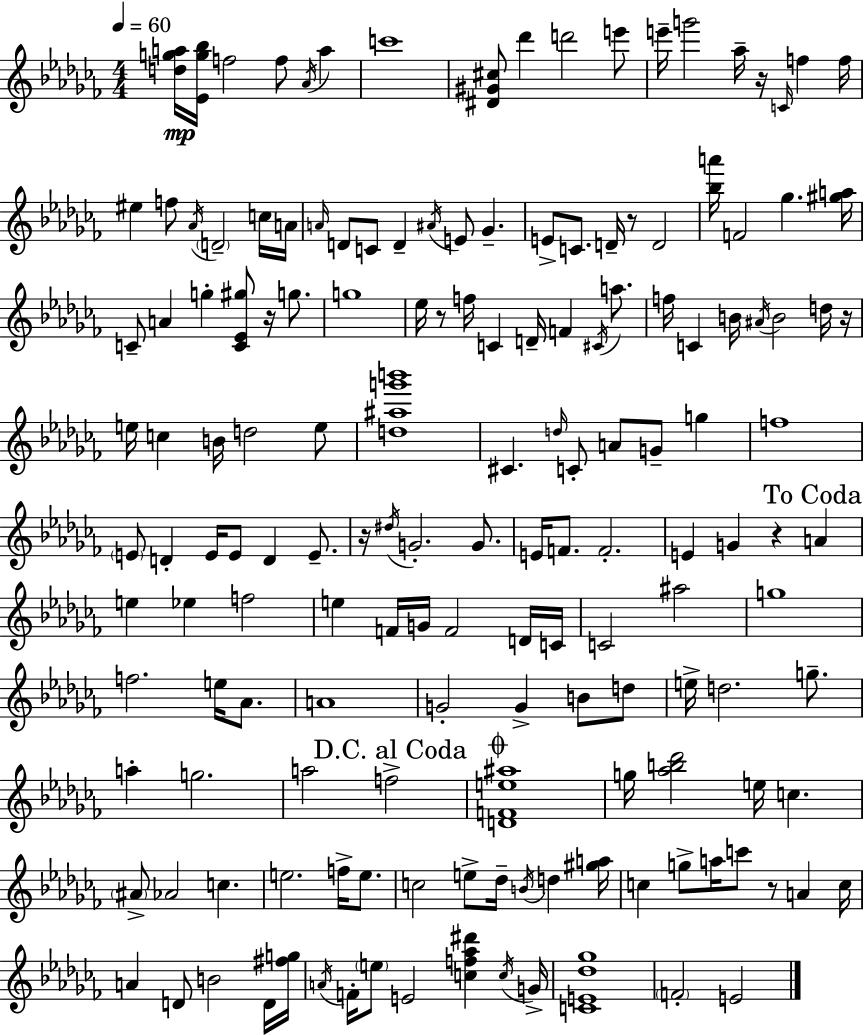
{
  \clef treble
  \numericTimeSignature
  \time 4/4
  \key aes \minor
  \tempo 4 = 60
  <d'' g'' a''>16\mp <ees' g'' bes''>16 f''2 f''8 \acciaccatura { aes'16 } a''4 | c'''1 | <dis' gis' cis''>8 des'''4 d'''2 e'''8 | e'''16-- g'''2 aes''16-- r16 \grace { c'16 } f''4 f''16 | \break eis''4 f''8 \acciaccatura { aes'16 } \parenthesize d'2-- c''16 a'16 | \grace { a'16 } d'8 c'8 d'4-- \acciaccatura { ais'16 } e'8 ges'4.-- | e'8-> c'8. d'16-- r8 d'2 | <bes'' a'''>16 f'2 ges''4. <gis'' a''>16 | \break c'8-- a'4 g''4-. <c' ees' gis''>8 r16 g''8. | g''1 | ees''16 r8 f''16 c'4 d'16-- f'4 \acciaccatura { cis'16 } a''8. | f''16 c'4 b'16 \acciaccatura { ais'16 } b'2 d''16 r16 | \break e''16 c''4 b'16 d''2 e''8 | <d'' ais'' g''' b'''>1 | cis'4. \grace { d''16 } c'8-. a'8 g'8-- g''4 | f''1 | \break \parenthesize e'8 d'4-. e'16 e'8 d'4 e'8.-- | r16 \acciaccatura { dis''16 } g'2.-. g'8. | e'16 f'8. f'2.-. | e'4 g'4 r4 a'4 | \break \once \override Score.RehearsalMark.break-visibility = #begin-of-line-invisible \once \override Score.RehearsalMark.self-alignment-X = #RIGHT \mark "To Coda" e''4 ees''4 f''2 | e''4 f'16 g'16 f'2 d'16 c'16 | c'2 ais''2 | g''1 | \break f''2. e''16 aes'8. | a'1 | g'2-. g'4-> b'8 d''8 | e''16-> d''2. g''8.-- | \break a''4-. g''2. | a''2 f''2-> | \once \override Score.RehearsalMark.break-visibility = #begin-of-line-invisible \once \override Score.RehearsalMark.self-alignment-X = #RIGHT \mark "D.C. al Coda" <>^\markup { \musicglyph "scripts.coda" } <d' f' e'' ais''>1 | g''16 <aes'' b'' des'''>2 e''16 c''4. | \break \parenthesize ais'8-> aes'2 c''4. | e''2. f''16-> e''8. | c''2 e''8-> des''16-- \acciaccatura { b'16 } d''4 <gis'' a''>16 | c''4 g''8-> a''16 c'''8 r8 a'4 c''16 | \break a'4 d'8 b'2 d'16 <fis'' g''>16 | \acciaccatura { a'16 } f'16-. \parenthesize e''8 e'2 <c'' f'' aes'' dis'''>4 \acciaccatura { c''16 } g'16-> | <c' e' des'' ges''>1 | \parenthesize f'2-. e'2 | \break \bar "|."
}